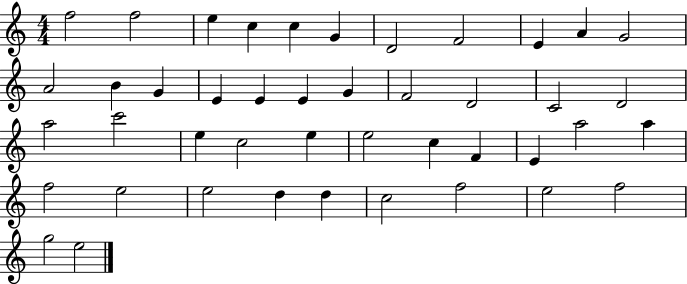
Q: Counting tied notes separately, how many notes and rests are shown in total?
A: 44